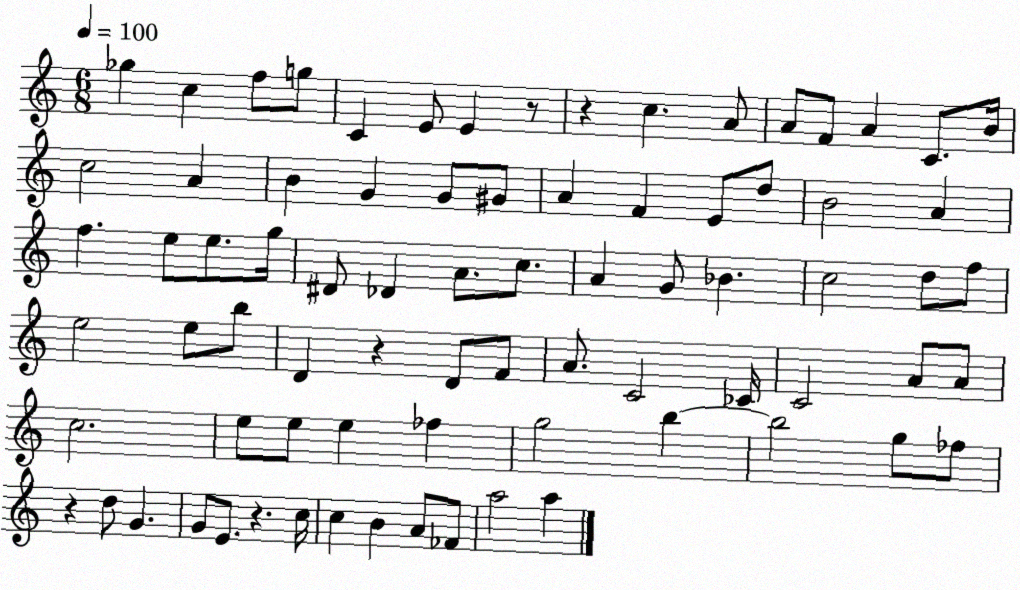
X:1
T:
M:6/8
L:1/8
Q:1/4=100
K:C
_g2 c2 f =g | C2 E E2 z | z2 c3 A | A F A2 C3/2 B/2 |
c4 A2 | B2 G2 G ^G | A2 F2 E d | B4 A2 |
f3 e e3/2 g/2 | ^D _D2 A3/2 c3/2 | A2 G _B3 | c4 d f |
e4 e b | D2 z2 D F | A3/2 C4 _C/2 | C4 A A |
c6 | e e e2 _f2 | g4 b2- | b4 g _f |
z2 d G3 | G E3/2 z3 c/2 | c2 B2 A _F | a4 a2 |]